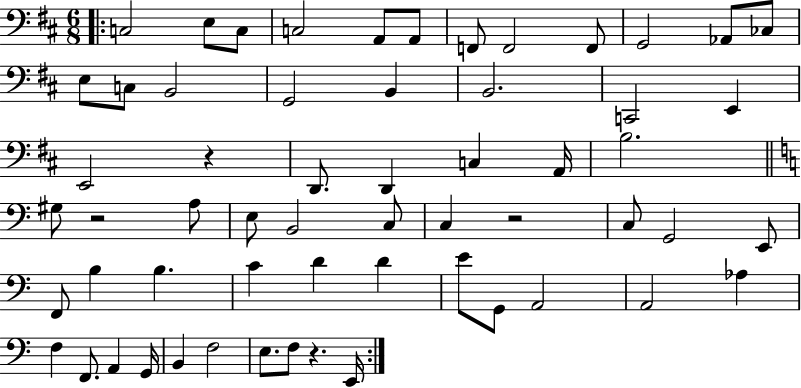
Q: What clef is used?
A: bass